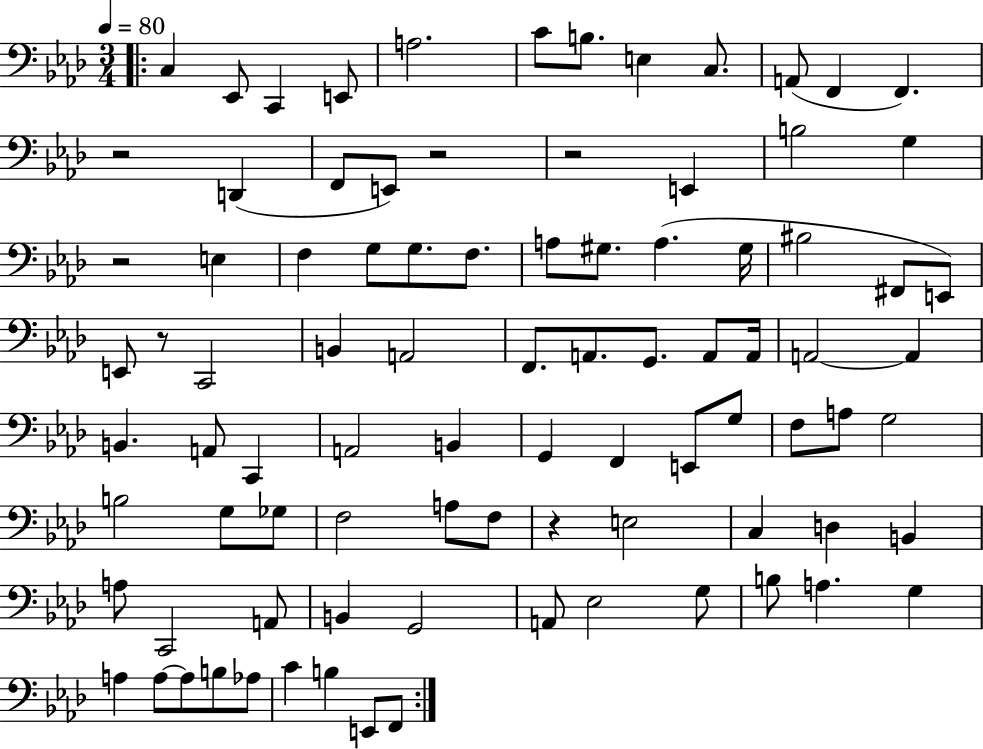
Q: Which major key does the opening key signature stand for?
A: Ab major